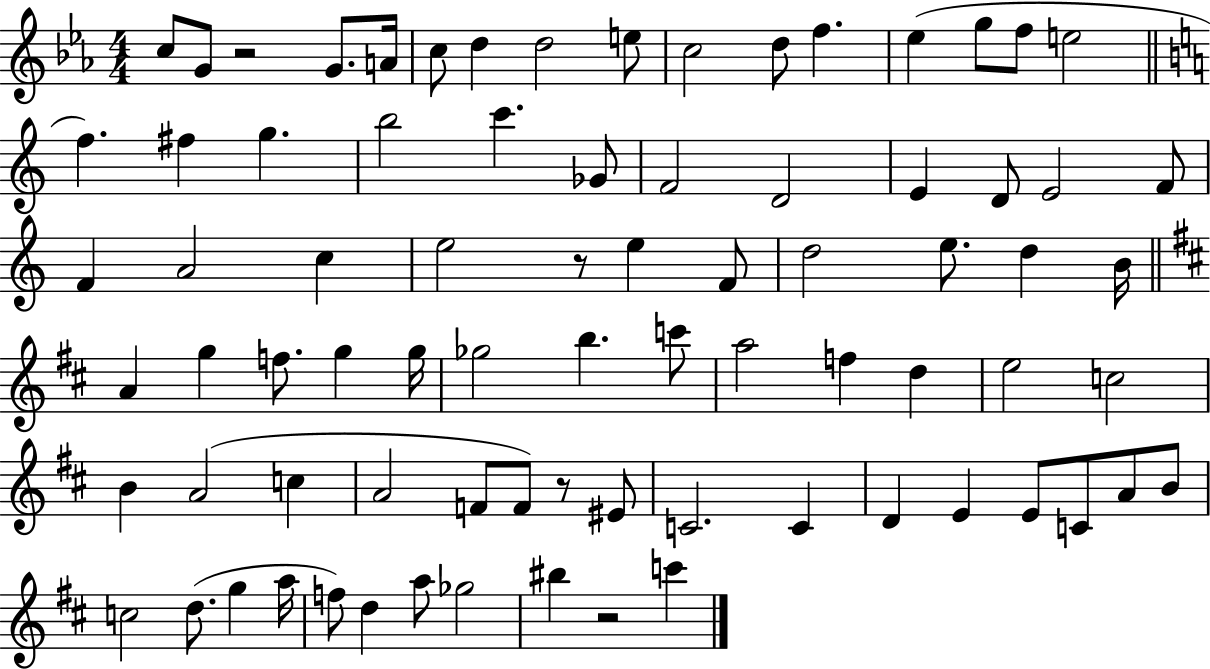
C5/e G4/e R/h G4/e. A4/s C5/e D5/q D5/h E5/e C5/h D5/e F5/q. Eb5/q G5/e F5/e E5/h F5/q. F#5/q G5/q. B5/h C6/q. Gb4/e F4/h D4/h E4/q D4/e E4/h F4/e F4/q A4/h C5/q E5/h R/e E5/q F4/e D5/h E5/e. D5/q B4/s A4/q G5/q F5/e. G5/q G5/s Gb5/h B5/q. C6/e A5/h F5/q D5/q E5/h C5/h B4/q A4/h C5/q A4/h F4/e F4/e R/e E#4/e C4/h. C4/q D4/q E4/q E4/e C4/e A4/e B4/e C5/h D5/e. G5/q A5/s F5/e D5/q A5/e Gb5/h B#5/q R/h C6/q